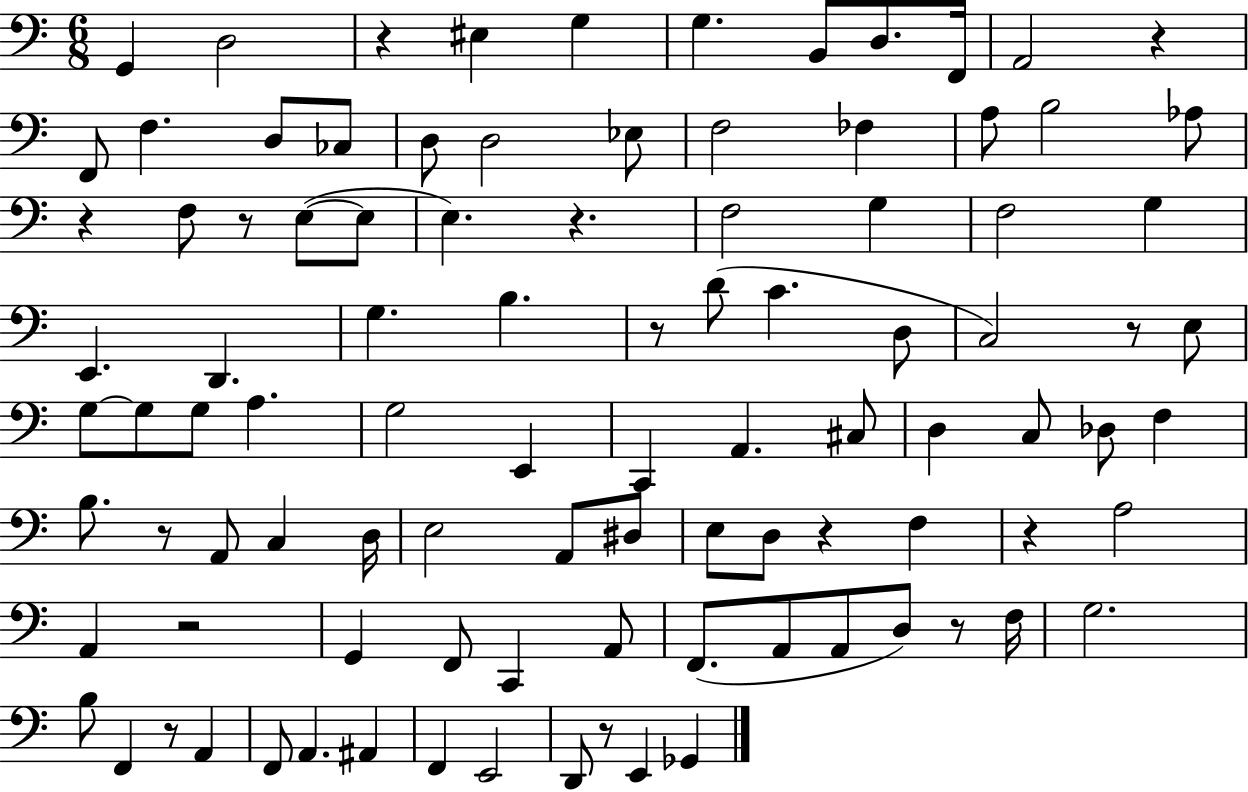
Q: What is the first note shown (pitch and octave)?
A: G2